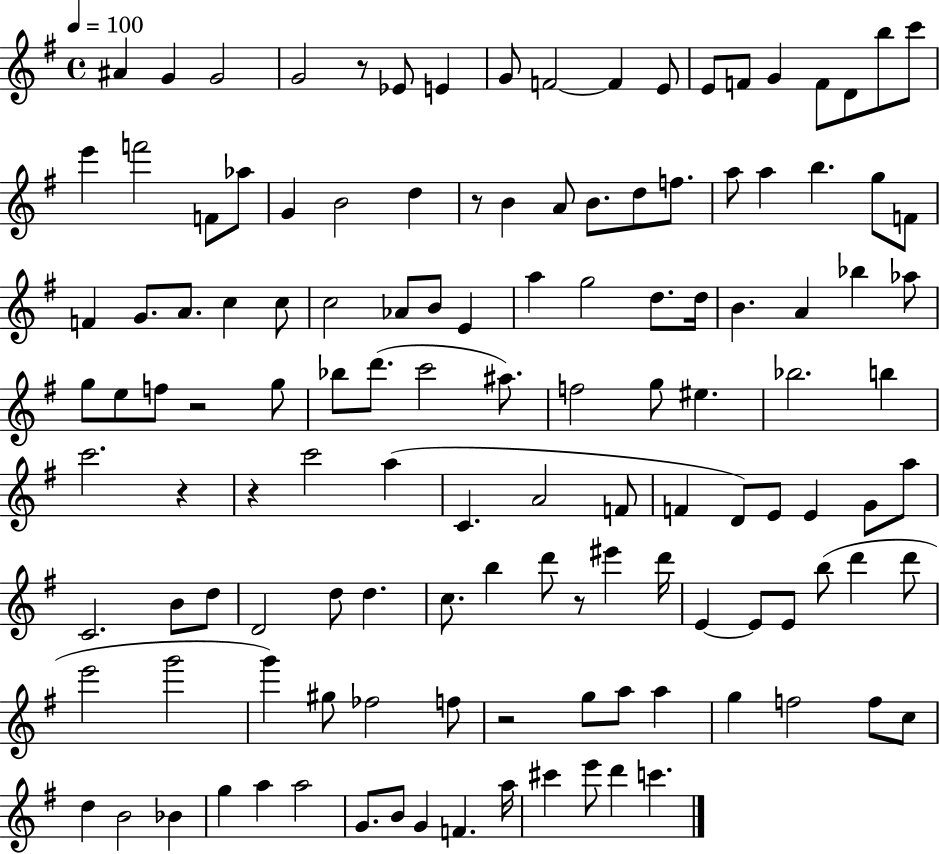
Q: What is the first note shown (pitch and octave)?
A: A#4